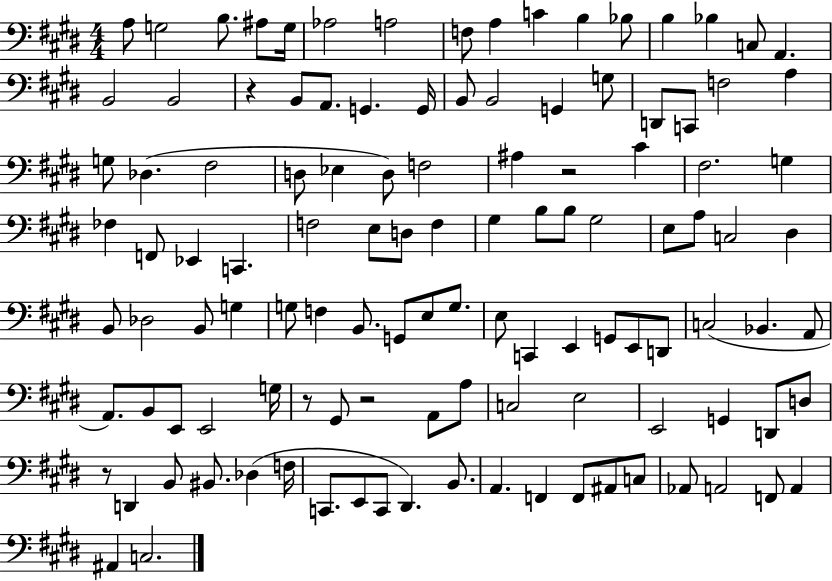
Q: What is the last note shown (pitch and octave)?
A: C3